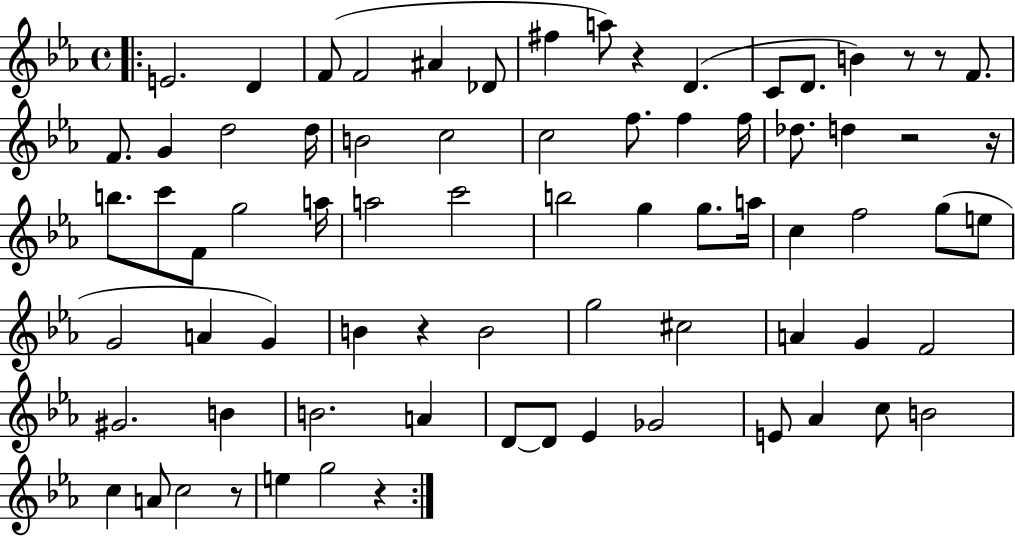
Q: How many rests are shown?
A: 8